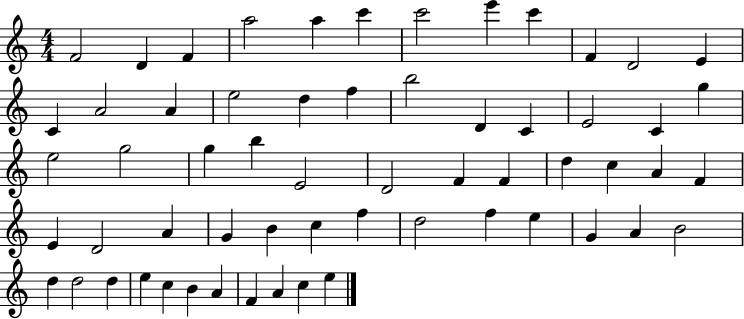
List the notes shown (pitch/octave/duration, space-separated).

F4/h D4/q F4/q A5/h A5/q C6/q C6/h E6/q C6/q F4/q D4/h E4/q C4/q A4/h A4/q E5/h D5/q F5/q B5/h D4/q C4/q E4/h C4/q G5/q E5/h G5/h G5/q B5/q E4/h D4/h F4/q F4/q D5/q C5/q A4/q F4/q E4/q D4/h A4/q G4/q B4/q C5/q F5/q D5/h F5/q E5/q G4/q A4/q B4/h D5/q D5/h D5/q E5/q C5/q B4/q A4/q F4/q A4/q C5/q E5/q